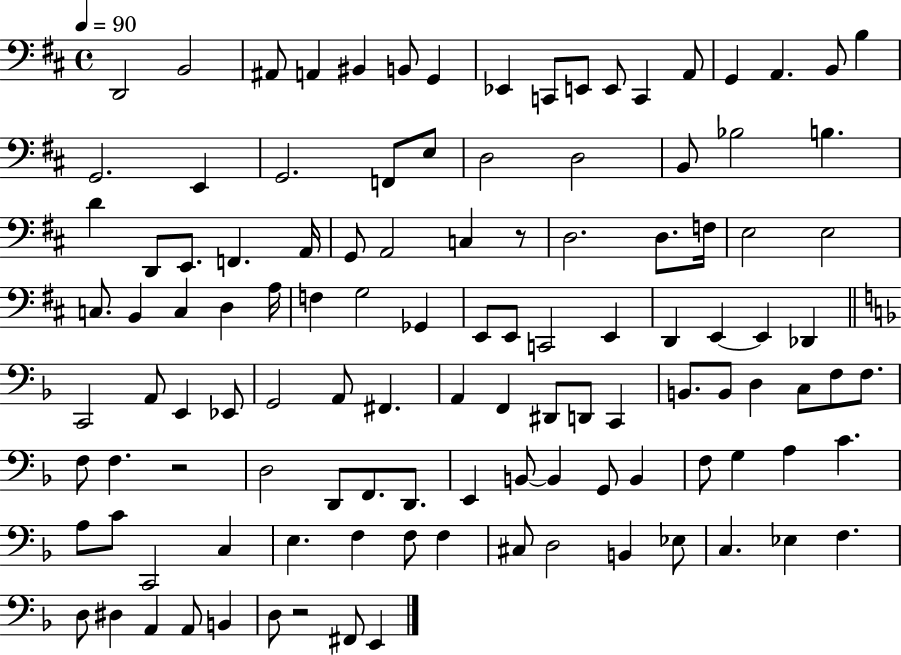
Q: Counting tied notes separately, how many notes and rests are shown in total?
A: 115